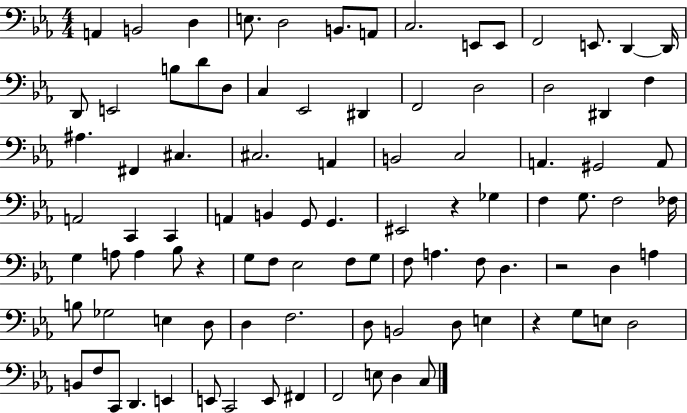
{
  \clef bass
  \numericTimeSignature
  \time 4/4
  \key ees \major
  a,4 b,2 d4 | e8. d2 b,8. a,8 | c2. e,8 e,8 | f,2 e,8. d,4~ d,16 | \break d,8 e,2 b8 d'8 d8 | c4 ees,2 dis,4 | f,2 d2 | d2 dis,4 f4 | \break ais4. fis,4 cis4. | cis2. a,4 | b,2 c2 | a,4. gis,2 a,8 | \break a,2 c,4 c,4 | a,4 b,4 g,8 g,4. | eis,2 r4 ges4 | f4 g8. f2 fes16 | \break g4 a8 a4 bes8 r4 | g8 f8 ees2 f8 g8 | f8 a4. f8 d4. | r2 d4 a4 | \break b8 ges2 e4 d8 | d4 f2. | d8 b,2 d8 e4 | r4 g8 e8 d2 | \break b,8 f8 c,8 d,4. e,4 | e,8 c,2 e,8 fis,4 | f,2 e8 d4 c8 | \bar "|."
}